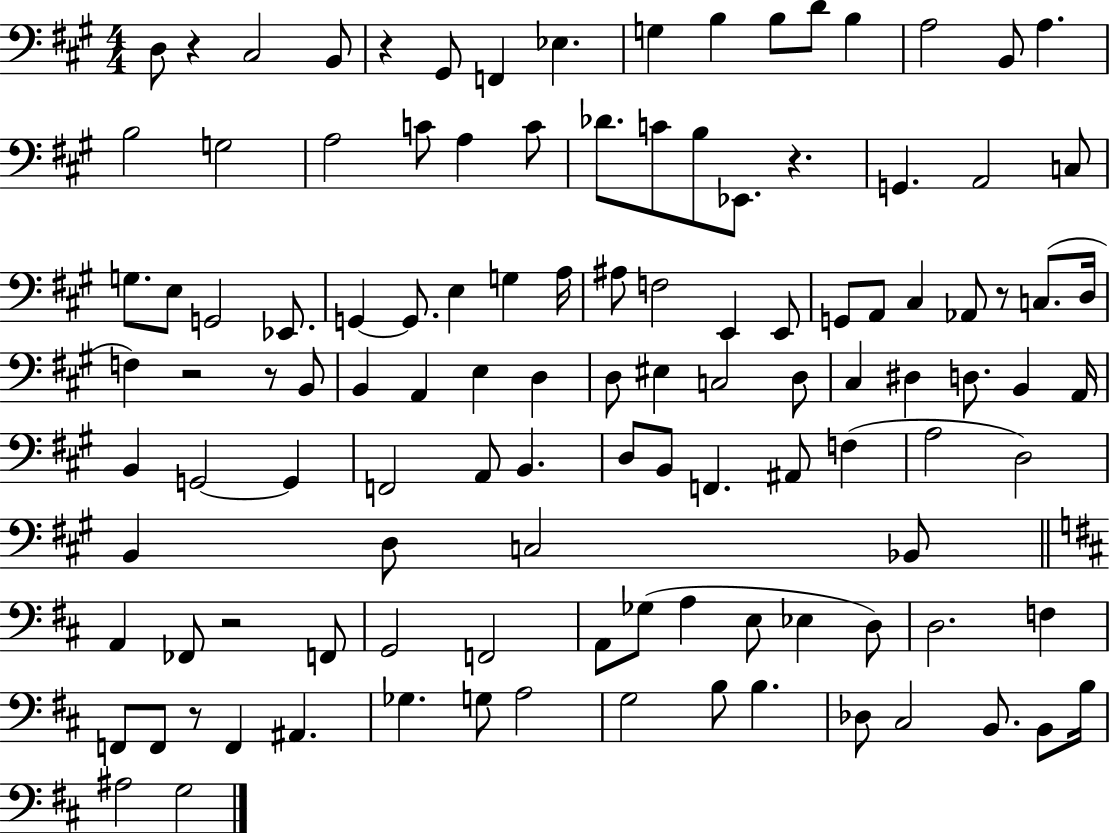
D3/e R/q C#3/h B2/e R/q G#2/e F2/q Eb3/q. G3/q B3/q B3/e D4/e B3/q A3/h B2/e A3/q. B3/h G3/h A3/h C4/e A3/q C4/e Db4/e. C4/e B3/e Eb2/e. R/q. G2/q. A2/h C3/e G3/e. E3/e G2/h Eb2/e. G2/q G2/e. E3/q G3/q A3/s A#3/e F3/h E2/q E2/e G2/e A2/e C#3/q Ab2/e R/e C3/e. D3/s F3/q R/h R/e B2/e B2/q A2/q E3/q D3/q D3/e E#3/q C3/h D3/e C#3/q D#3/q D3/e. B2/q A2/s B2/q G2/h G2/q F2/h A2/e B2/q. D3/e B2/e F2/q. A#2/e F3/q A3/h D3/h B2/q D3/e C3/h Bb2/e A2/q Fb2/e R/h F2/e G2/h F2/h A2/e Gb3/e A3/q E3/e Eb3/q D3/e D3/h. F3/q F2/e F2/e R/e F2/q A#2/q. Gb3/q. G3/e A3/h G3/h B3/e B3/q. Db3/e C#3/h B2/e. B2/e B3/s A#3/h G3/h